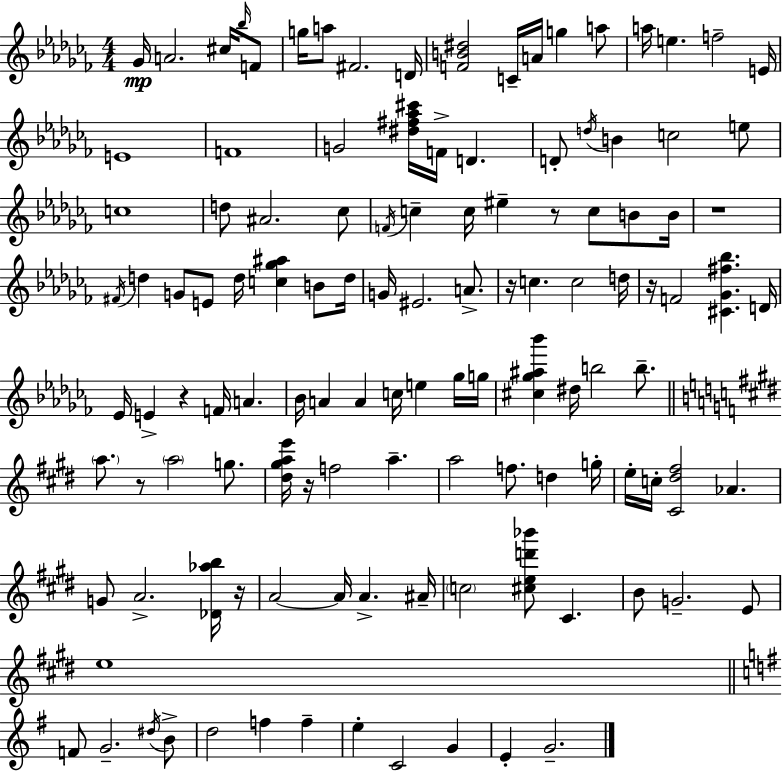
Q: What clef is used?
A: treble